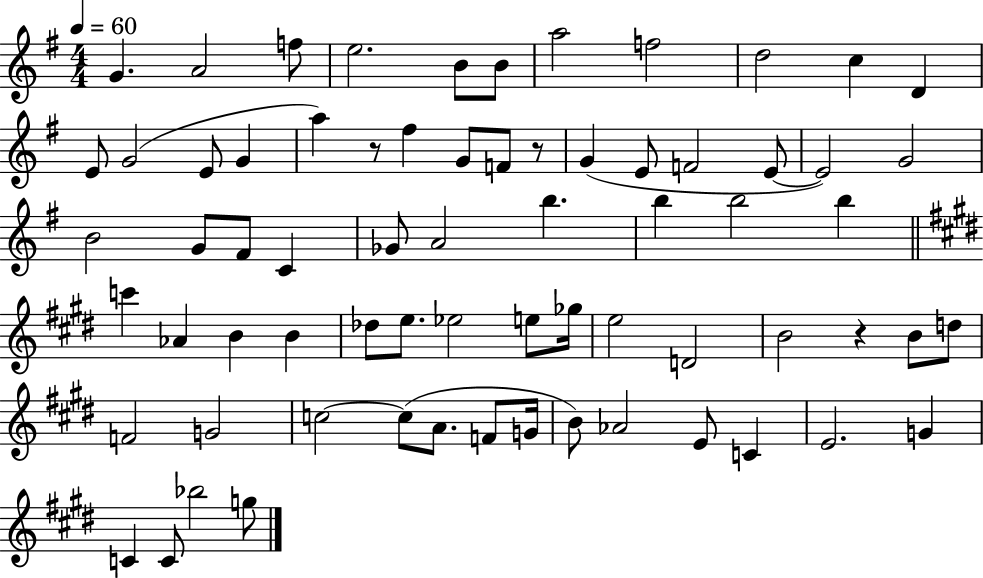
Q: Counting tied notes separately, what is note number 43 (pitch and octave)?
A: E5